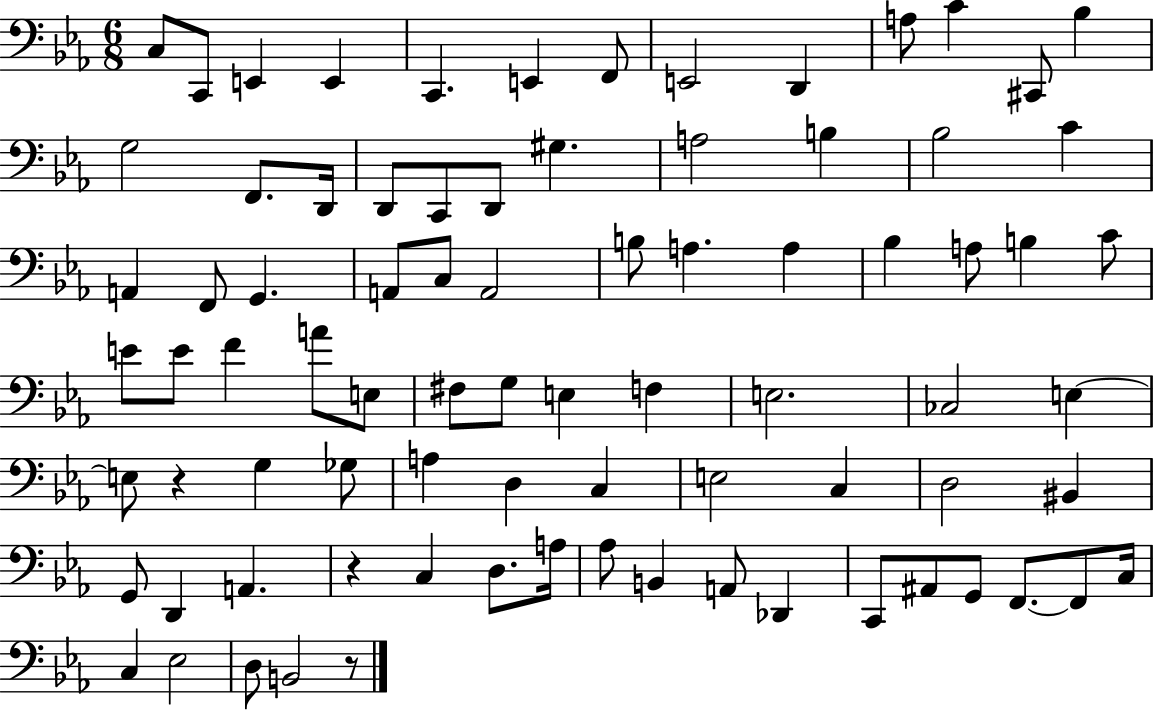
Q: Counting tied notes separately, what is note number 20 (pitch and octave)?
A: G#3